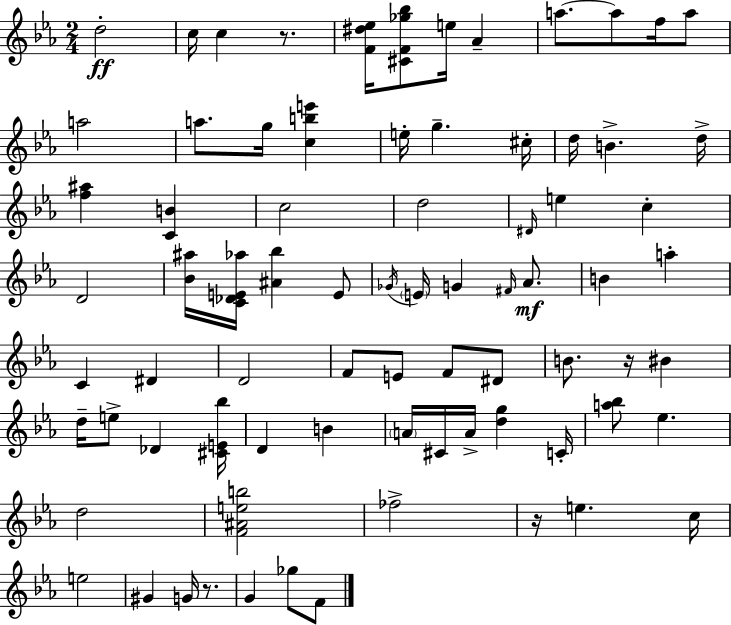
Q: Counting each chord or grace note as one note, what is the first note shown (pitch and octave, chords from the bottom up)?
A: D5